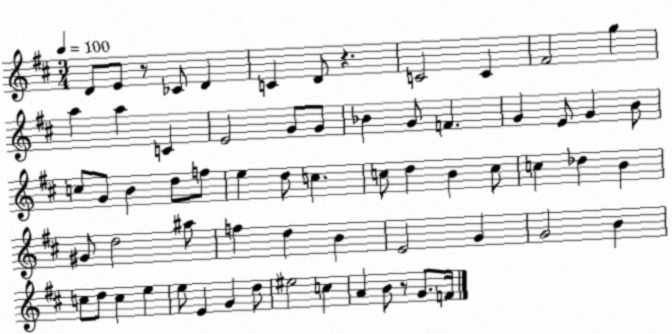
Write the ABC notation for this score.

X:1
T:
M:3/4
L:1/8
Q:1/4=100
K:D
D E z _C D2 | =C2 D z3 | =C4 =C2 | F4 g2 |
a2 a2 =C2 | E4 G G | _B2 G =F3 | G2 E G2 B |
=c G B2 d =f | e2 d =c3 | =c d2 B2 =c | =c2 _d2 B2 |
^G d4 ^a | =f2 d2 B2 | E4 G2 | G4 B2 |
=c d =c2 e2 | e E2 G2 d | ^e4 =c2 | A2 B z G3/2 =F/2 |]